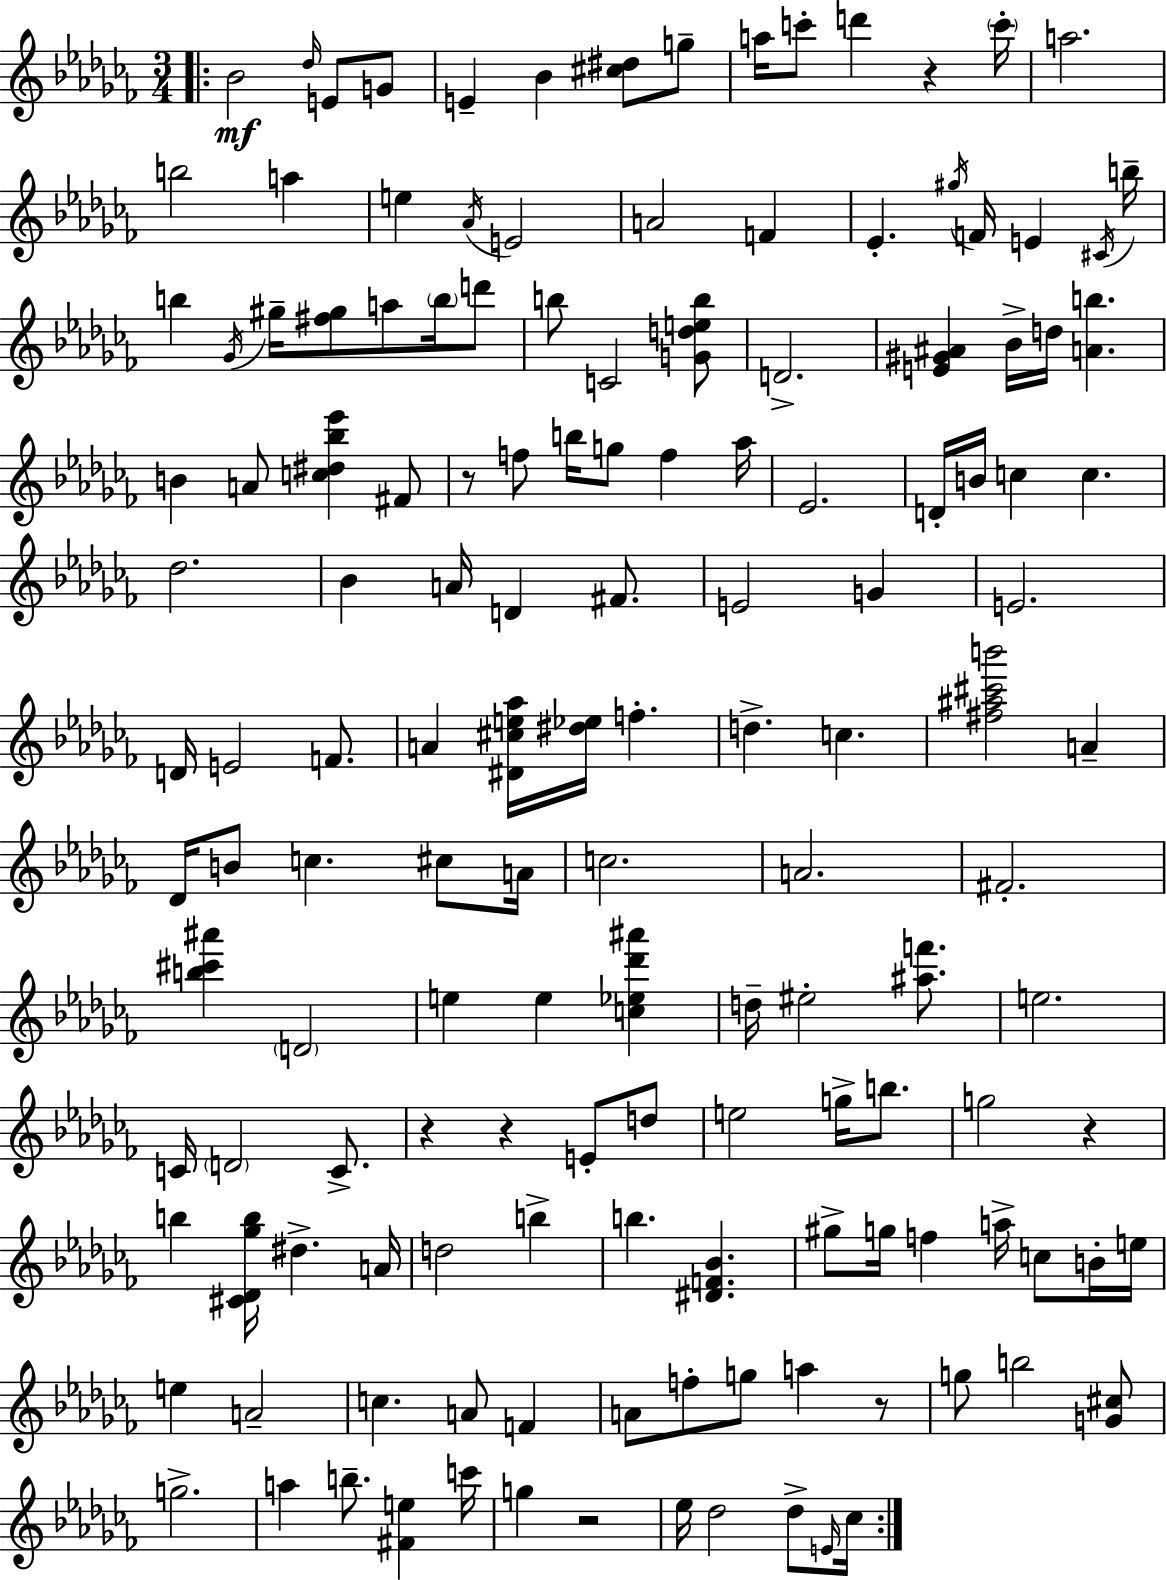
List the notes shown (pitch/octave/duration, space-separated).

Bb4/h {Db5/s} E4/e G4/e E4/q Bb4/q [C#5,D#5]/e G5/e A5/s C6/e D6/q R/q C6/s A5/h. B5/h A5/q E5/q {Ab4/s} E4/h A4/h F4/q Eb4/q. {G#5/s} F4/s E4/q {C#4/s} B5/s B5/q {Gb4/s} G#5/s [F#5,G#5]/e A5/e B5/s D6/e B5/e C4/h [G4,D5,E5,B5]/e D4/h. [E4,G#4,A#4]/q Bb4/s D5/s [A4,B5]/q. B4/q A4/e [C5,D#5,Bb5,Eb6]/q F#4/e R/e F5/e B5/s G5/e F5/q Ab5/s Eb4/h. D4/s B4/s C5/q C5/q. Db5/h. Bb4/q A4/s D4/q F#4/e. E4/h G4/q E4/h. D4/s E4/h F4/e. A4/q [D#4,C#5,E5,Ab5]/s [D#5,Eb5]/s F5/q. D5/q. C5/q. [F#5,A#5,C#6,B6]/h A4/q Db4/s B4/e C5/q. C#5/e A4/s C5/h. A4/h. F#4/h. [B5,C#6,A#6]/q D4/h E5/q E5/q [C5,Eb5,Db6,A#6]/q D5/s E#5/h [A#5,F6]/e. E5/h. C4/s D4/h C4/e. R/q R/q E4/e D5/e E5/h G5/s B5/e. G5/h R/q B5/q [C#4,Db4,Gb5,B5]/s D#5/q. A4/s D5/h B5/q B5/q. [D#4,F4,Bb4]/q. G#5/e G5/s F5/q A5/s C5/e B4/s E5/s E5/q A4/h C5/q. A4/e F4/q A4/e F5/e G5/e A5/q R/e G5/e B5/h [G4,C#5]/e G5/h. A5/q B5/e. [F#4,E5]/q C6/s G5/q R/h Eb5/s Db5/h Db5/e {E4/s} Cb5/s